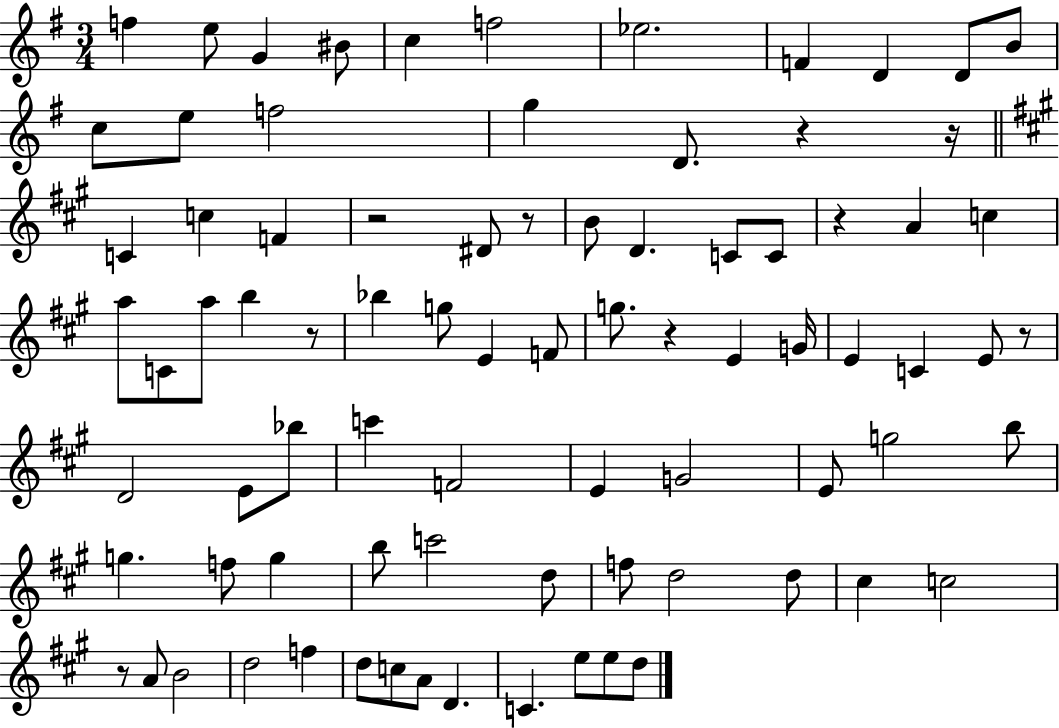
{
  \clef treble
  \numericTimeSignature
  \time 3/4
  \key g \major
  f''4 e''8 g'4 bis'8 | c''4 f''2 | ees''2. | f'4 d'4 d'8 b'8 | \break c''8 e''8 f''2 | g''4 d'8. r4 r16 | \bar "||" \break \key a \major c'4 c''4 f'4 | r2 dis'8 r8 | b'8 d'4. c'8 c'8 | r4 a'4 c''4 | \break a''8 c'8 a''8 b''4 r8 | bes''4 g''8 e'4 f'8 | g''8. r4 e'4 g'16 | e'4 c'4 e'8 r8 | \break d'2 e'8 bes''8 | c'''4 f'2 | e'4 g'2 | e'8 g''2 b''8 | \break g''4. f''8 g''4 | b''8 c'''2 d''8 | f''8 d''2 d''8 | cis''4 c''2 | \break r8 a'8 b'2 | d''2 f''4 | d''8 c''8 a'8 d'4. | c'4. e''8 e''8 d''8 | \break \bar "|."
}